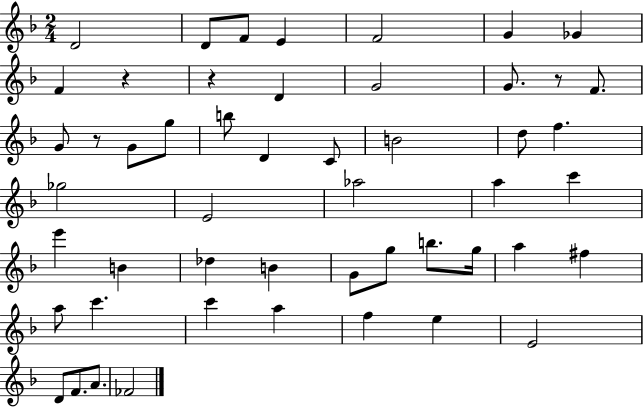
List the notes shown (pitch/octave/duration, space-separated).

D4/h D4/e F4/e E4/q F4/h G4/q Gb4/q F4/q R/q R/q D4/q G4/h G4/e. R/e F4/e. G4/e R/e G4/e G5/e B5/e D4/q C4/e B4/h D5/e F5/q. Gb5/h E4/h Ab5/h A5/q C6/q E6/q B4/q Db5/q B4/q G4/e G5/e B5/e. G5/s A5/q F#5/q A5/e C6/q. C6/q A5/q F5/q E5/q E4/h D4/e F4/e. A4/e. Fb4/h